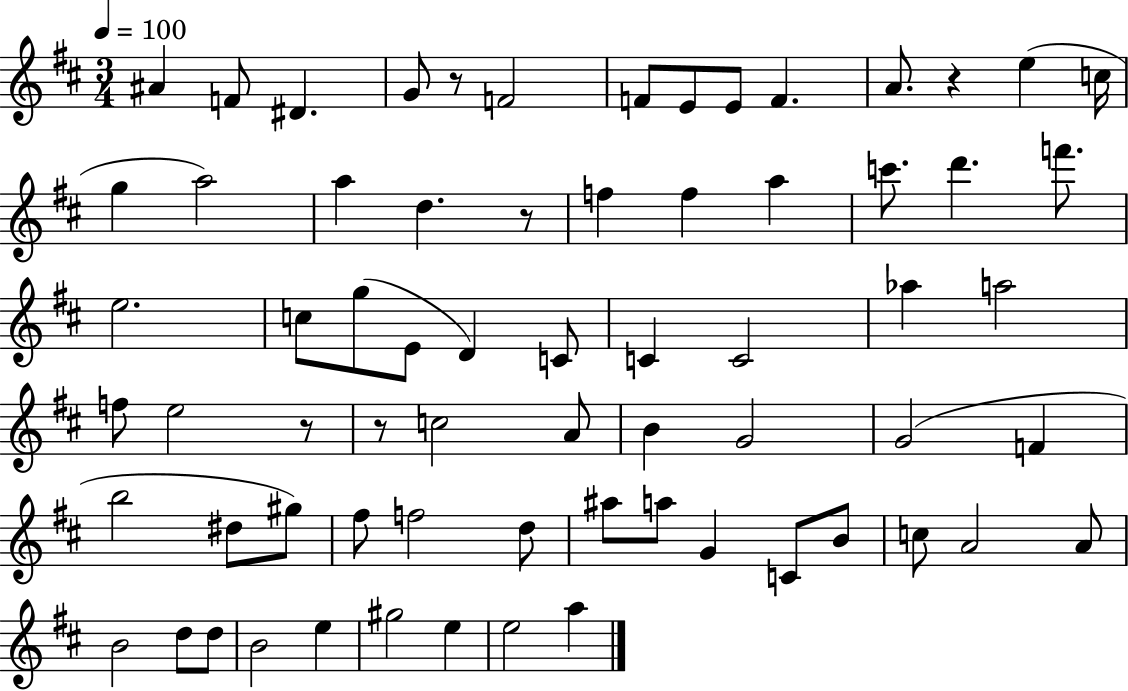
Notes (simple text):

A#4/q F4/e D#4/q. G4/e R/e F4/h F4/e E4/e E4/e F4/q. A4/e. R/q E5/q C5/s G5/q A5/h A5/q D5/q. R/e F5/q F5/q A5/q C6/e. D6/q. F6/e. E5/h. C5/e G5/e E4/e D4/q C4/e C4/q C4/h Ab5/q A5/h F5/e E5/h R/e R/e C5/h A4/e B4/q G4/h G4/h F4/q B5/h D#5/e G#5/e F#5/e F5/h D5/e A#5/e A5/e G4/q C4/e B4/e C5/e A4/h A4/e B4/h D5/e D5/e B4/h E5/q G#5/h E5/q E5/h A5/q